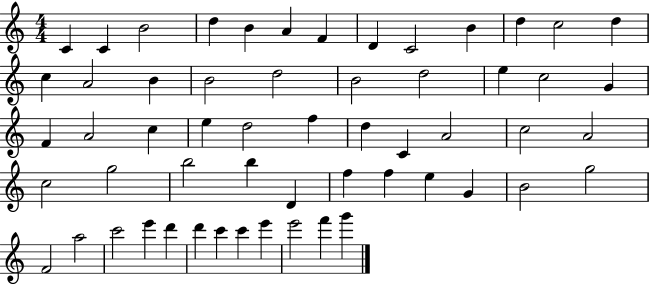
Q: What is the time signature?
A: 4/4